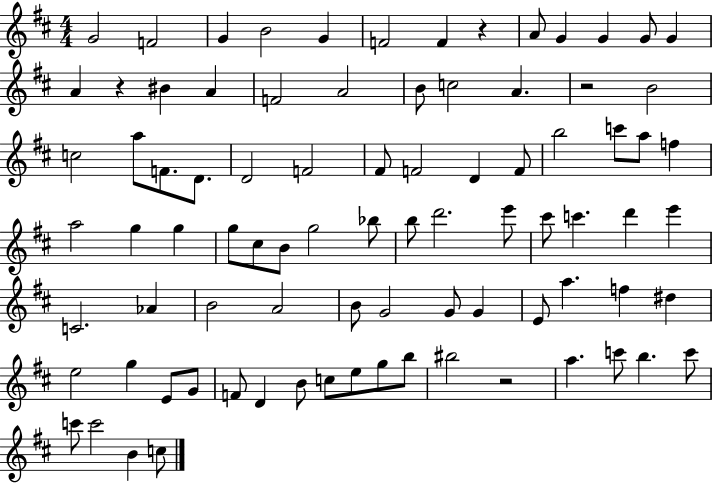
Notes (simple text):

G4/h F4/h G4/q B4/h G4/q F4/h F4/q R/q A4/e G4/q G4/q G4/e G4/q A4/q R/q B#4/q A4/q F4/h A4/h B4/e C5/h A4/q. R/h B4/h C5/h A5/e F4/e. D4/e. D4/h F4/h F#4/e F4/h D4/q F4/e B5/h C6/e A5/e F5/q A5/h G5/q G5/q G5/e C#5/e B4/e G5/h Bb5/e B5/e D6/h. E6/e C#6/e C6/q. D6/q E6/q C4/h. Ab4/q B4/h A4/h B4/e G4/h G4/e G4/q E4/e A5/q. F5/q D#5/q E5/h G5/q E4/e G4/e F4/e D4/q B4/e C5/e E5/e G5/e B5/e B#5/h R/h A5/q. C6/e B5/q. C6/e C6/e C6/h B4/q C5/e